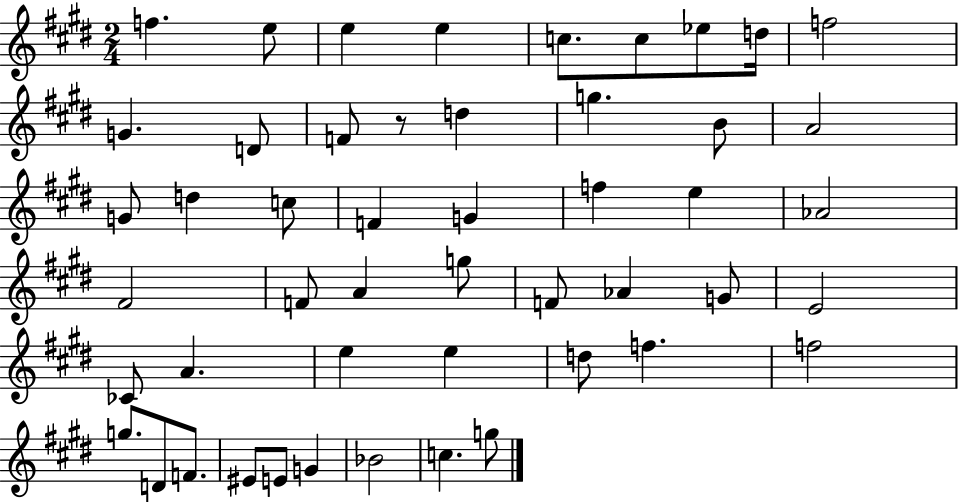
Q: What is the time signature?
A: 2/4